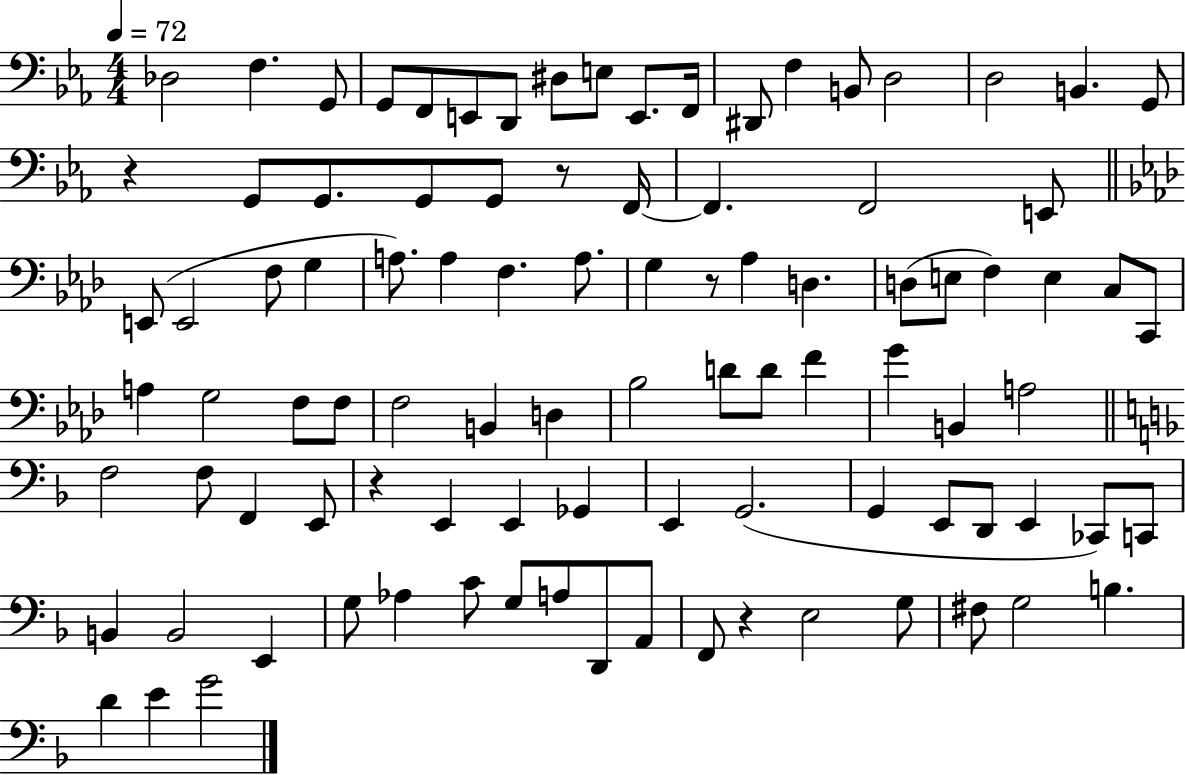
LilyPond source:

{
  \clef bass
  \numericTimeSignature
  \time 4/4
  \key ees \major
  \tempo 4 = 72
  des2 f4. g,8 | g,8 f,8 e,8 d,8 dis8 e8 e,8. f,16 | dis,8 f4 b,8 d2 | d2 b,4. g,8 | \break r4 g,8 g,8. g,8 g,8 r8 f,16~ | f,4. f,2 e,8 | \bar "||" \break \key aes \major e,8( e,2 f8 g4 | a8.) a4 f4. a8. | g4 r8 aes4 d4. | d8( e8 f4) e4 c8 c,8 | \break a4 g2 f8 f8 | f2 b,4 d4 | bes2 d'8 d'8 f'4 | g'4 b,4 a2 | \break \bar "||" \break \key d \minor f2 f8 f,4 e,8 | r4 e,4 e,4 ges,4 | e,4 g,2.( | g,4 e,8 d,8 e,4 ces,8) c,8 | \break b,4 b,2 e,4 | g8 aes4 c'8 g8 a8 d,8 a,8 | f,8 r4 e2 g8 | fis8 g2 b4. | \break d'4 e'4 g'2 | \bar "|."
}